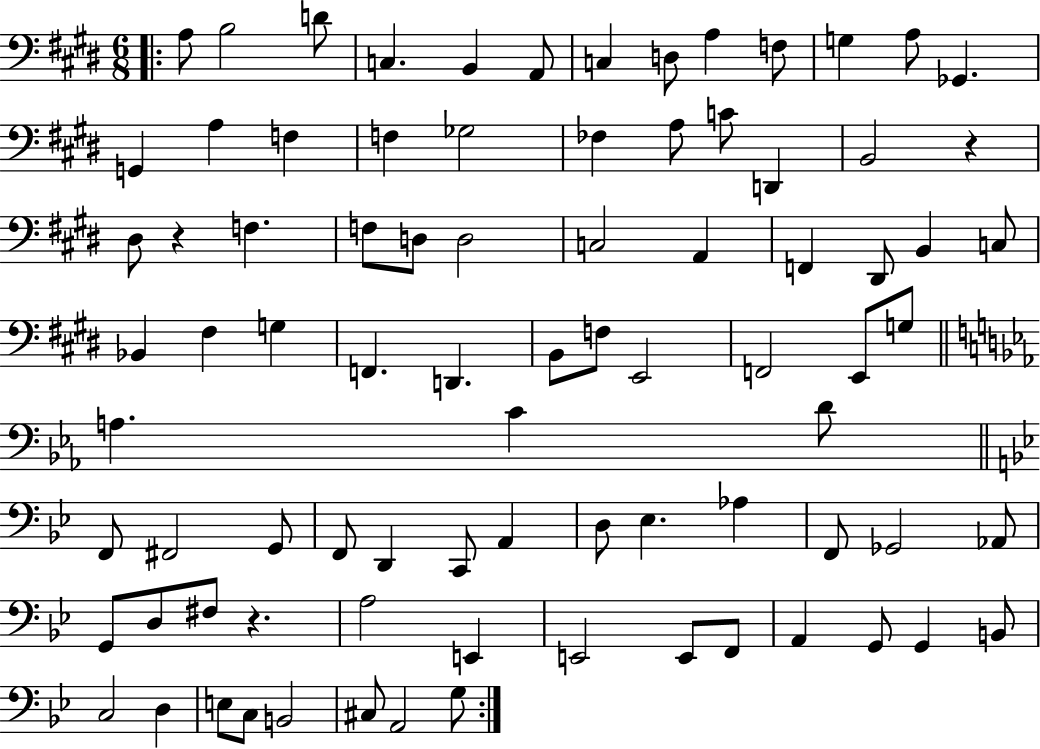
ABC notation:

X:1
T:
M:6/8
L:1/8
K:E clef=bass
|: A, B,4 =D | =C,3 B,,2 A,, | =C,2 =D, A,2 =F, | =G,2 A, _G,,3 |
=G,,2 A,2 =F,2 | =F,2 _G,4 | _F,2 A, =C =D,,2 | B,,4 z2 |
D, z2 =F,3 | =F, =D, =D,4 | =C,4 A,,2 | =F,,2 D,, B,,2 =C, |
_B,,2 F,2 =G,2 | =F,,3 =D,,3 | B,, =F, E,,4 | =F,,4 E,, =G, ||
K:Cm clef=bass
=A,3 C2 D ||
K:Bb clef=bass
F,, ^F,,4 G,, | F,, D,,2 C,, A,,2 | D, E,3 _A,2 | F,, _G,,4 _A,, |
G,, D, ^F, z3 | A,4 =E,,2 | =E,,4 =E,, F,, | A,,2 G,, G,,2 =B,, |
C,4 D,2 | =E, C, =B,,4 | ^C, A,,4 G, :|